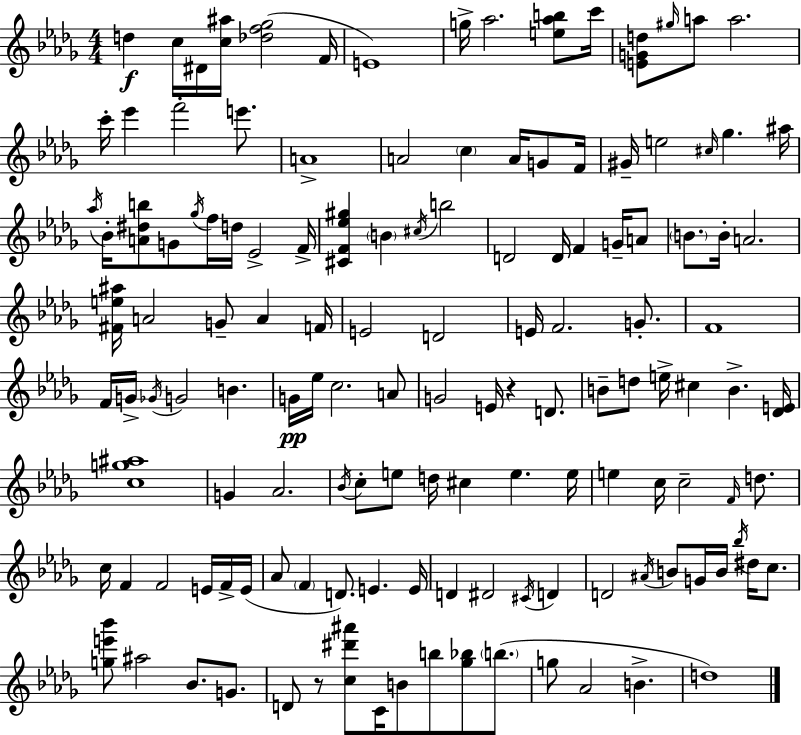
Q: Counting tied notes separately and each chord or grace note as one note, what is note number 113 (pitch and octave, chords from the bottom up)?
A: B4